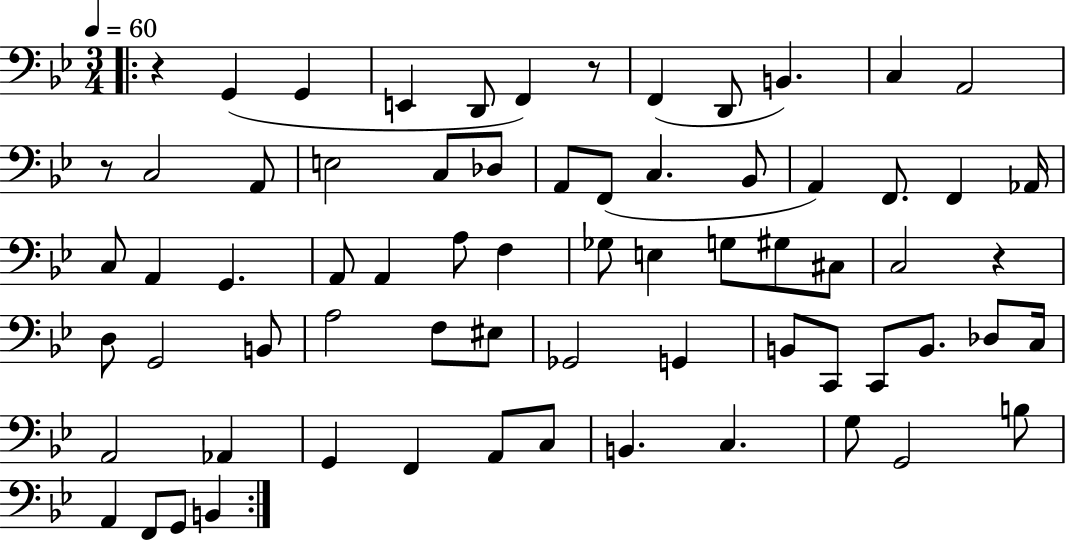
R/q G2/q G2/q E2/q D2/e F2/q R/e F2/q D2/e B2/q. C3/q A2/h R/e C3/h A2/e E3/h C3/e Db3/e A2/e F2/e C3/q. Bb2/e A2/q F2/e. F2/q Ab2/s C3/e A2/q G2/q. A2/e A2/q A3/e F3/q Gb3/e E3/q G3/e G#3/e C#3/e C3/h R/q D3/e G2/h B2/e A3/h F3/e E#3/e Gb2/h G2/q B2/e C2/e C2/e B2/e. Db3/e C3/s A2/h Ab2/q G2/q F2/q A2/e C3/e B2/q. C3/q. G3/e G2/h B3/e A2/q F2/e G2/e B2/q